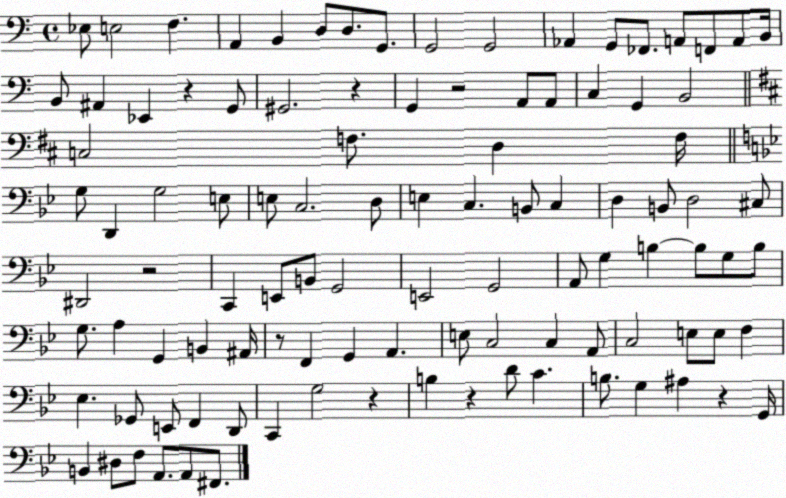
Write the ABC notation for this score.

X:1
T:
M:C
L:1/8
K:C clef=bass
_E, =E,4 F,3 | A,,2 B,,2 D, D,3/2 G,,3/2 | G,,4 G,,4 | _A,,2 G,, _F,,3/2 =A,, =F,, =A,, B,,/2 |
B,, ^A,,2 _E,,2 z2 G,, | ^G,,6 z2 | G,,2 z4 A,, A,, | C,2 G,,2 B,,4 ||
K:D clef=bass
=C,4 =F,3/2 D,2 =F,/2 ||
K:Gm clef=bass
G, D,,2 G,4 =E, | =E, C,6 D, | =E,2 C,3 =B,, C,2 | D,2 =B,, D,4 ^C, |
^D,,4 z4 | C,,2 =E,, =B,, G,,4 | =E,,4 G,,4 | A,, G,2 =B,2- =B, G, =B, |
G,3/2 A,2 G,,2 =B,,2 ^A,,/2 | z F,,2 G,,2 A,,3 | =E, C,4 C,2 A,, | C,4 =E, =E, F,2 |
E,3 _G,, =E,, F,,2 D,, | C,,2 G,4 z2 | =B,2 z2 D C3 | =B,3/2 G,2 ^A,2 z2 G,,/2 |
=B,,2 ^D, F, A,,3/2 A,, ^F,,3/2 |]